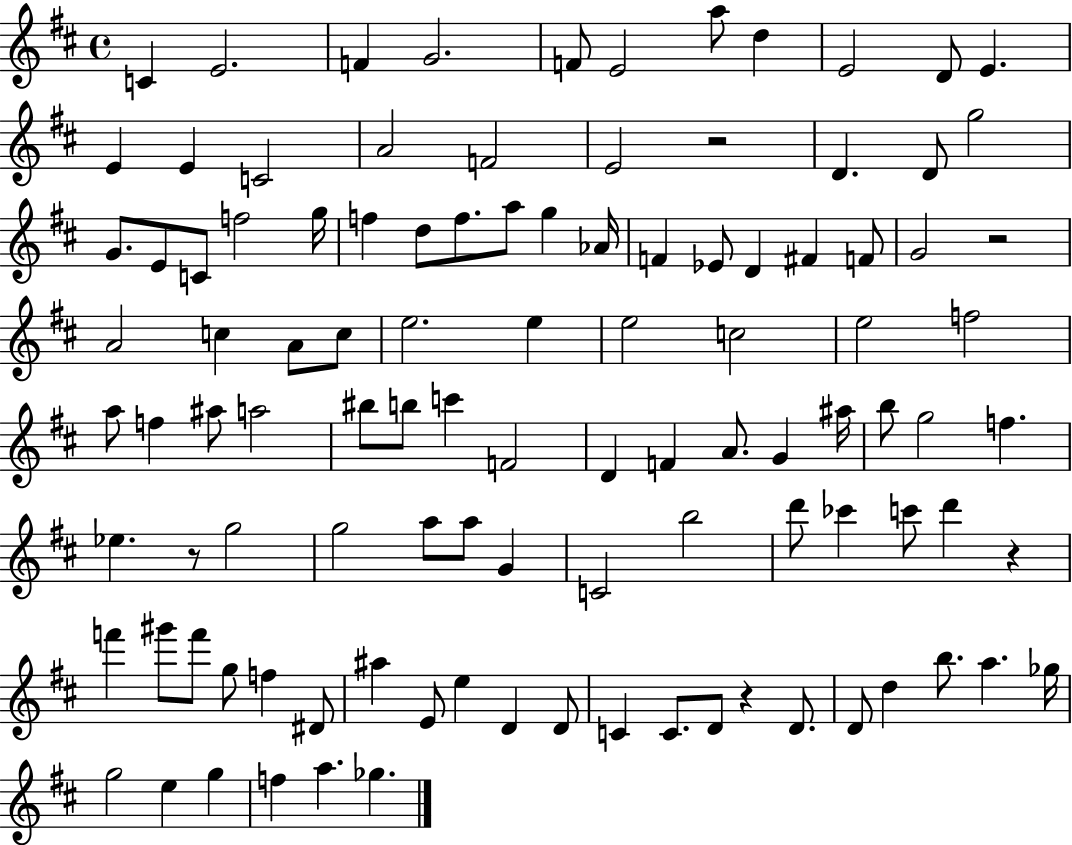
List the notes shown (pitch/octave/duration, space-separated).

C4/q E4/h. F4/q G4/h. F4/e E4/h A5/e D5/q E4/h D4/e E4/q. E4/q E4/q C4/h A4/h F4/h E4/h R/h D4/q. D4/e G5/h G4/e. E4/e C4/e F5/h G5/s F5/q D5/e F5/e. A5/e G5/q Ab4/s F4/q Eb4/e D4/q F#4/q F4/e G4/h R/h A4/h C5/q A4/e C5/e E5/h. E5/q E5/h C5/h E5/h F5/h A5/e F5/q A#5/e A5/h B#5/e B5/e C6/q F4/h D4/q F4/q A4/e. G4/q A#5/s B5/e G5/h F5/q. Eb5/q. R/e G5/h G5/h A5/e A5/e G4/q C4/h B5/h D6/e Cb6/q C6/e D6/q R/q F6/q G#6/e F6/e G5/e F5/q D#4/e A#5/q E4/e E5/q D4/q D4/e C4/q C4/e. D4/e R/q D4/e. D4/e D5/q B5/e. A5/q. Gb5/s G5/h E5/q G5/q F5/q A5/q. Gb5/q.